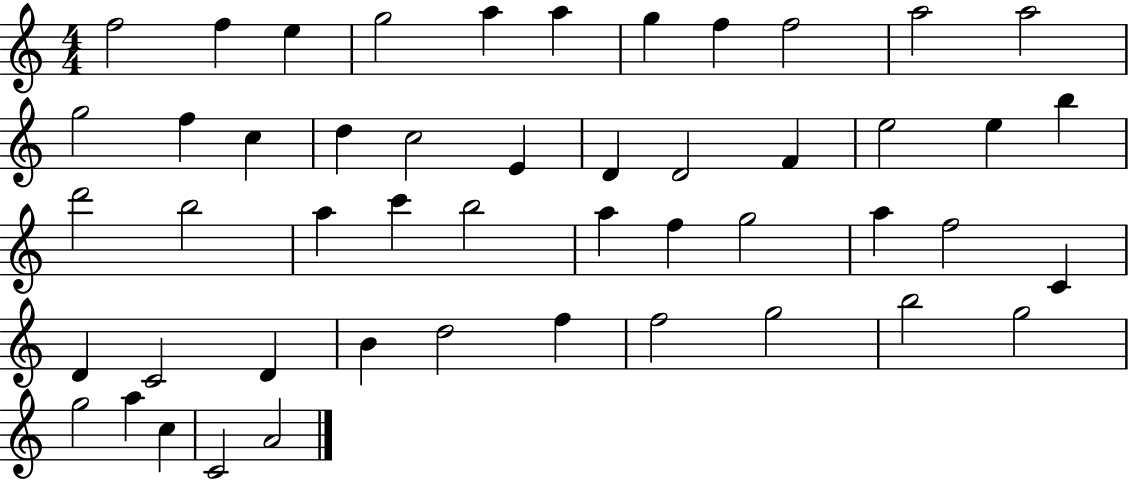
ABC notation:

X:1
T:
M:4/4
L:1/8
K:C
f4 f2 e2 | g4 a2 a2 | g2 f2 f4 | a4 a4 |
g4 f2 c2 | d2 c4 E2 | D2 D4 F2 | e4 e2 b2 |
d'4 b4 | a2 c'2 b4 | a2 f2 g4 | a2 f4 C2 |
D2 C4 D2 | B2 d4 f2 | f4 g4 | b4 g4 |
g4 a2 c2 | C4 A4 |]